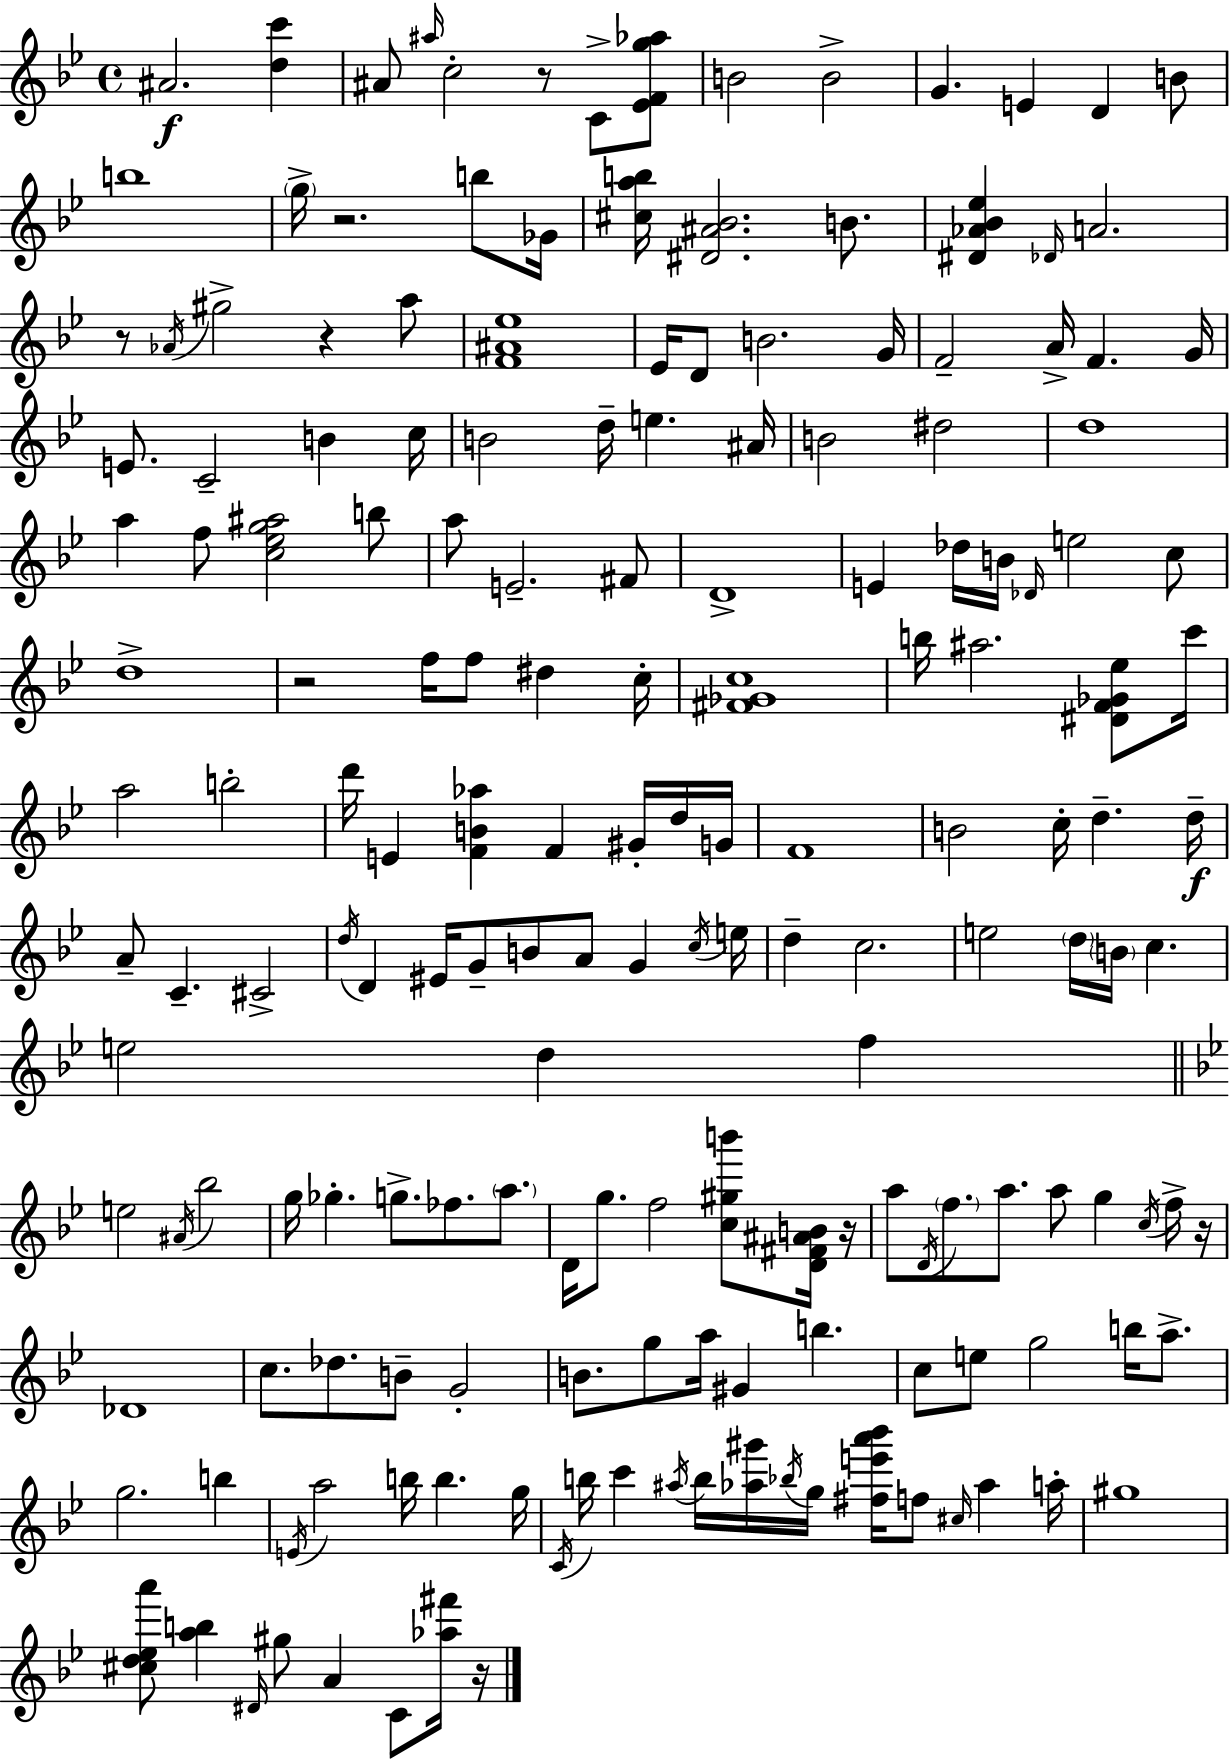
{
  \clef treble
  \time 4/4
  \defaultTimeSignature
  \key g \minor
  ais'2.\f <d'' c'''>4 | ais'8 \grace { ais''16 } c''2-. r8 c'8-> <ees' f' g'' aes''>8 | b'2 b'2-> | g'4. e'4 d'4 b'8 | \break b''1 | \parenthesize g''16-> r2. b''8 ges'16 | <cis'' a'' b''>16 <dis' ais' bes'>2. b'8. | <dis' aes' bes' ees''>4 \grace { des'16 } a'2. | \break r8 \acciaccatura { aes'16 } gis''2-> r4 a''8 | <f' ais' ees''>1 | ees'16 d'8 b'2. g'16 | f'2-- a'16-> f'4. g'16 | \break e'8. c'2-- b'4 c''16 | b'2 d''16-- e''4. ais'16 | b'2 dis''2 | d''1 | \break a''4 f''8 <c'' ees'' g'' ais''>2 b''8 | a''8 e'2.-- fis'8 | d'1-> | e'4 des''16 b'16 \grace { des'16 } e''2 c''8 | \break d''1-> | r2 f''16 f''8 dis''4 c''16-. | <fis' ges' c''>1 | b''16 ais''2. <dis' f' ges' ees''>8 c'''16 | \break a''2 b''2-. | d'''16 e'4 <f' b' aes''>4 f'4 gis'16-. d''16 g'16 | f'1 | b'2 c''16-. d''4.-- d''16--\f | \break a'8-- c'4.-- cis'2-> | \acciaccatura { d''16 } d'4 eis'16 g'8-- b'8 a'8 g'4 \acciaccatura { c''16 } e''16 | d''4-- c''2. | e''2 \parenthesize d''16 \parenthesize b'16 c''4. | \break e''2 d''4 f''4 | \bar "||" \break \key bes \major e''2 \acciaccatura { ais'16 } bes''2 | g''16 ges''4.-. g''8.-> fes''8. \parenthesize a''8. | d'16 g''8. f''2 <c'' gis'' b'''>8 <d' fis' ais' b'>16 r16 | a''8 \acciaccatura { d'16 } \parenthesize f''8. a''8. a''8 g''4 \acciaccatura { c''16 } f''16-> r16 | \break des'1 | c''8. des''8. b'8-- g'2-. | b'8. g''8 a''16 gis'4 b''4. | c''8 e''8 g''2 b''16 a''8.-> | \break g''2. b''4 | \acciaccatura { e'16 } a''2 b''16 b''4. g''16 | \acciaccatura { c'16 } b''16 c'''4 \acciaccatura { ais''16 } b''16 <aes'' gis'''>16 \acciaccatura { bes''16 } g''16 <fis'' e''' a''' bes'''>16 f''8 \grace { cis''16 } aes''4 a''16-. | gis''1 | \break <cis'' d'' ees'' a'''>8 <a'' b''>4 \grace { dis'16 } gis''8 a'4 c'8 <aes'' fis'''>16 r16 | \bar "|."
}